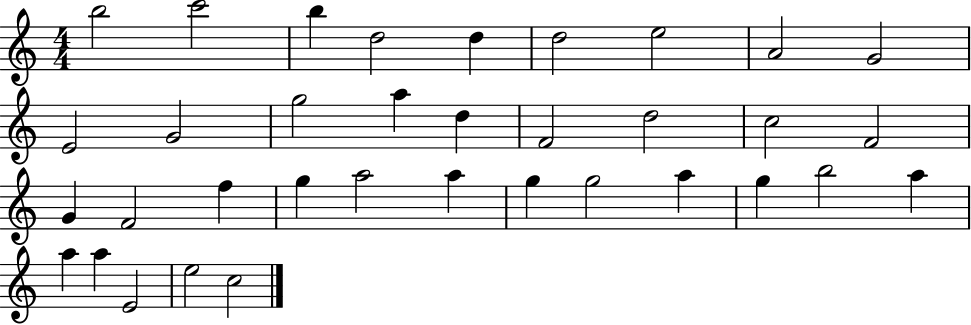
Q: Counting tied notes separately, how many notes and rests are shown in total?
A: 35